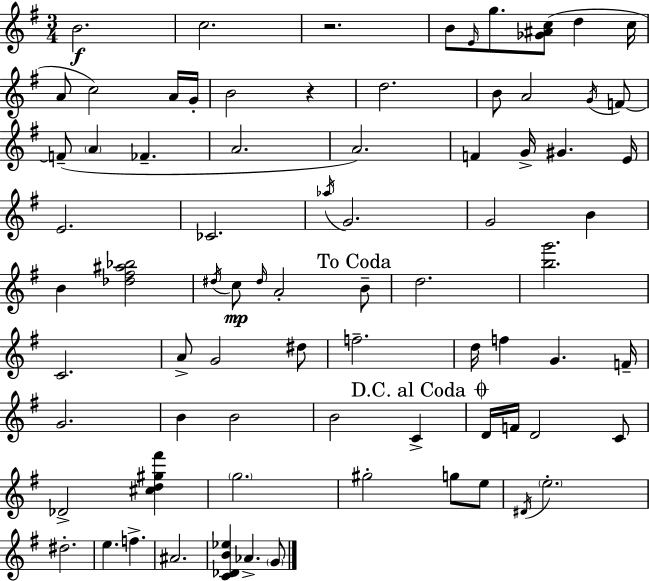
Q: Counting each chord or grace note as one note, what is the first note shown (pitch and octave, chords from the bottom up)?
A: B4